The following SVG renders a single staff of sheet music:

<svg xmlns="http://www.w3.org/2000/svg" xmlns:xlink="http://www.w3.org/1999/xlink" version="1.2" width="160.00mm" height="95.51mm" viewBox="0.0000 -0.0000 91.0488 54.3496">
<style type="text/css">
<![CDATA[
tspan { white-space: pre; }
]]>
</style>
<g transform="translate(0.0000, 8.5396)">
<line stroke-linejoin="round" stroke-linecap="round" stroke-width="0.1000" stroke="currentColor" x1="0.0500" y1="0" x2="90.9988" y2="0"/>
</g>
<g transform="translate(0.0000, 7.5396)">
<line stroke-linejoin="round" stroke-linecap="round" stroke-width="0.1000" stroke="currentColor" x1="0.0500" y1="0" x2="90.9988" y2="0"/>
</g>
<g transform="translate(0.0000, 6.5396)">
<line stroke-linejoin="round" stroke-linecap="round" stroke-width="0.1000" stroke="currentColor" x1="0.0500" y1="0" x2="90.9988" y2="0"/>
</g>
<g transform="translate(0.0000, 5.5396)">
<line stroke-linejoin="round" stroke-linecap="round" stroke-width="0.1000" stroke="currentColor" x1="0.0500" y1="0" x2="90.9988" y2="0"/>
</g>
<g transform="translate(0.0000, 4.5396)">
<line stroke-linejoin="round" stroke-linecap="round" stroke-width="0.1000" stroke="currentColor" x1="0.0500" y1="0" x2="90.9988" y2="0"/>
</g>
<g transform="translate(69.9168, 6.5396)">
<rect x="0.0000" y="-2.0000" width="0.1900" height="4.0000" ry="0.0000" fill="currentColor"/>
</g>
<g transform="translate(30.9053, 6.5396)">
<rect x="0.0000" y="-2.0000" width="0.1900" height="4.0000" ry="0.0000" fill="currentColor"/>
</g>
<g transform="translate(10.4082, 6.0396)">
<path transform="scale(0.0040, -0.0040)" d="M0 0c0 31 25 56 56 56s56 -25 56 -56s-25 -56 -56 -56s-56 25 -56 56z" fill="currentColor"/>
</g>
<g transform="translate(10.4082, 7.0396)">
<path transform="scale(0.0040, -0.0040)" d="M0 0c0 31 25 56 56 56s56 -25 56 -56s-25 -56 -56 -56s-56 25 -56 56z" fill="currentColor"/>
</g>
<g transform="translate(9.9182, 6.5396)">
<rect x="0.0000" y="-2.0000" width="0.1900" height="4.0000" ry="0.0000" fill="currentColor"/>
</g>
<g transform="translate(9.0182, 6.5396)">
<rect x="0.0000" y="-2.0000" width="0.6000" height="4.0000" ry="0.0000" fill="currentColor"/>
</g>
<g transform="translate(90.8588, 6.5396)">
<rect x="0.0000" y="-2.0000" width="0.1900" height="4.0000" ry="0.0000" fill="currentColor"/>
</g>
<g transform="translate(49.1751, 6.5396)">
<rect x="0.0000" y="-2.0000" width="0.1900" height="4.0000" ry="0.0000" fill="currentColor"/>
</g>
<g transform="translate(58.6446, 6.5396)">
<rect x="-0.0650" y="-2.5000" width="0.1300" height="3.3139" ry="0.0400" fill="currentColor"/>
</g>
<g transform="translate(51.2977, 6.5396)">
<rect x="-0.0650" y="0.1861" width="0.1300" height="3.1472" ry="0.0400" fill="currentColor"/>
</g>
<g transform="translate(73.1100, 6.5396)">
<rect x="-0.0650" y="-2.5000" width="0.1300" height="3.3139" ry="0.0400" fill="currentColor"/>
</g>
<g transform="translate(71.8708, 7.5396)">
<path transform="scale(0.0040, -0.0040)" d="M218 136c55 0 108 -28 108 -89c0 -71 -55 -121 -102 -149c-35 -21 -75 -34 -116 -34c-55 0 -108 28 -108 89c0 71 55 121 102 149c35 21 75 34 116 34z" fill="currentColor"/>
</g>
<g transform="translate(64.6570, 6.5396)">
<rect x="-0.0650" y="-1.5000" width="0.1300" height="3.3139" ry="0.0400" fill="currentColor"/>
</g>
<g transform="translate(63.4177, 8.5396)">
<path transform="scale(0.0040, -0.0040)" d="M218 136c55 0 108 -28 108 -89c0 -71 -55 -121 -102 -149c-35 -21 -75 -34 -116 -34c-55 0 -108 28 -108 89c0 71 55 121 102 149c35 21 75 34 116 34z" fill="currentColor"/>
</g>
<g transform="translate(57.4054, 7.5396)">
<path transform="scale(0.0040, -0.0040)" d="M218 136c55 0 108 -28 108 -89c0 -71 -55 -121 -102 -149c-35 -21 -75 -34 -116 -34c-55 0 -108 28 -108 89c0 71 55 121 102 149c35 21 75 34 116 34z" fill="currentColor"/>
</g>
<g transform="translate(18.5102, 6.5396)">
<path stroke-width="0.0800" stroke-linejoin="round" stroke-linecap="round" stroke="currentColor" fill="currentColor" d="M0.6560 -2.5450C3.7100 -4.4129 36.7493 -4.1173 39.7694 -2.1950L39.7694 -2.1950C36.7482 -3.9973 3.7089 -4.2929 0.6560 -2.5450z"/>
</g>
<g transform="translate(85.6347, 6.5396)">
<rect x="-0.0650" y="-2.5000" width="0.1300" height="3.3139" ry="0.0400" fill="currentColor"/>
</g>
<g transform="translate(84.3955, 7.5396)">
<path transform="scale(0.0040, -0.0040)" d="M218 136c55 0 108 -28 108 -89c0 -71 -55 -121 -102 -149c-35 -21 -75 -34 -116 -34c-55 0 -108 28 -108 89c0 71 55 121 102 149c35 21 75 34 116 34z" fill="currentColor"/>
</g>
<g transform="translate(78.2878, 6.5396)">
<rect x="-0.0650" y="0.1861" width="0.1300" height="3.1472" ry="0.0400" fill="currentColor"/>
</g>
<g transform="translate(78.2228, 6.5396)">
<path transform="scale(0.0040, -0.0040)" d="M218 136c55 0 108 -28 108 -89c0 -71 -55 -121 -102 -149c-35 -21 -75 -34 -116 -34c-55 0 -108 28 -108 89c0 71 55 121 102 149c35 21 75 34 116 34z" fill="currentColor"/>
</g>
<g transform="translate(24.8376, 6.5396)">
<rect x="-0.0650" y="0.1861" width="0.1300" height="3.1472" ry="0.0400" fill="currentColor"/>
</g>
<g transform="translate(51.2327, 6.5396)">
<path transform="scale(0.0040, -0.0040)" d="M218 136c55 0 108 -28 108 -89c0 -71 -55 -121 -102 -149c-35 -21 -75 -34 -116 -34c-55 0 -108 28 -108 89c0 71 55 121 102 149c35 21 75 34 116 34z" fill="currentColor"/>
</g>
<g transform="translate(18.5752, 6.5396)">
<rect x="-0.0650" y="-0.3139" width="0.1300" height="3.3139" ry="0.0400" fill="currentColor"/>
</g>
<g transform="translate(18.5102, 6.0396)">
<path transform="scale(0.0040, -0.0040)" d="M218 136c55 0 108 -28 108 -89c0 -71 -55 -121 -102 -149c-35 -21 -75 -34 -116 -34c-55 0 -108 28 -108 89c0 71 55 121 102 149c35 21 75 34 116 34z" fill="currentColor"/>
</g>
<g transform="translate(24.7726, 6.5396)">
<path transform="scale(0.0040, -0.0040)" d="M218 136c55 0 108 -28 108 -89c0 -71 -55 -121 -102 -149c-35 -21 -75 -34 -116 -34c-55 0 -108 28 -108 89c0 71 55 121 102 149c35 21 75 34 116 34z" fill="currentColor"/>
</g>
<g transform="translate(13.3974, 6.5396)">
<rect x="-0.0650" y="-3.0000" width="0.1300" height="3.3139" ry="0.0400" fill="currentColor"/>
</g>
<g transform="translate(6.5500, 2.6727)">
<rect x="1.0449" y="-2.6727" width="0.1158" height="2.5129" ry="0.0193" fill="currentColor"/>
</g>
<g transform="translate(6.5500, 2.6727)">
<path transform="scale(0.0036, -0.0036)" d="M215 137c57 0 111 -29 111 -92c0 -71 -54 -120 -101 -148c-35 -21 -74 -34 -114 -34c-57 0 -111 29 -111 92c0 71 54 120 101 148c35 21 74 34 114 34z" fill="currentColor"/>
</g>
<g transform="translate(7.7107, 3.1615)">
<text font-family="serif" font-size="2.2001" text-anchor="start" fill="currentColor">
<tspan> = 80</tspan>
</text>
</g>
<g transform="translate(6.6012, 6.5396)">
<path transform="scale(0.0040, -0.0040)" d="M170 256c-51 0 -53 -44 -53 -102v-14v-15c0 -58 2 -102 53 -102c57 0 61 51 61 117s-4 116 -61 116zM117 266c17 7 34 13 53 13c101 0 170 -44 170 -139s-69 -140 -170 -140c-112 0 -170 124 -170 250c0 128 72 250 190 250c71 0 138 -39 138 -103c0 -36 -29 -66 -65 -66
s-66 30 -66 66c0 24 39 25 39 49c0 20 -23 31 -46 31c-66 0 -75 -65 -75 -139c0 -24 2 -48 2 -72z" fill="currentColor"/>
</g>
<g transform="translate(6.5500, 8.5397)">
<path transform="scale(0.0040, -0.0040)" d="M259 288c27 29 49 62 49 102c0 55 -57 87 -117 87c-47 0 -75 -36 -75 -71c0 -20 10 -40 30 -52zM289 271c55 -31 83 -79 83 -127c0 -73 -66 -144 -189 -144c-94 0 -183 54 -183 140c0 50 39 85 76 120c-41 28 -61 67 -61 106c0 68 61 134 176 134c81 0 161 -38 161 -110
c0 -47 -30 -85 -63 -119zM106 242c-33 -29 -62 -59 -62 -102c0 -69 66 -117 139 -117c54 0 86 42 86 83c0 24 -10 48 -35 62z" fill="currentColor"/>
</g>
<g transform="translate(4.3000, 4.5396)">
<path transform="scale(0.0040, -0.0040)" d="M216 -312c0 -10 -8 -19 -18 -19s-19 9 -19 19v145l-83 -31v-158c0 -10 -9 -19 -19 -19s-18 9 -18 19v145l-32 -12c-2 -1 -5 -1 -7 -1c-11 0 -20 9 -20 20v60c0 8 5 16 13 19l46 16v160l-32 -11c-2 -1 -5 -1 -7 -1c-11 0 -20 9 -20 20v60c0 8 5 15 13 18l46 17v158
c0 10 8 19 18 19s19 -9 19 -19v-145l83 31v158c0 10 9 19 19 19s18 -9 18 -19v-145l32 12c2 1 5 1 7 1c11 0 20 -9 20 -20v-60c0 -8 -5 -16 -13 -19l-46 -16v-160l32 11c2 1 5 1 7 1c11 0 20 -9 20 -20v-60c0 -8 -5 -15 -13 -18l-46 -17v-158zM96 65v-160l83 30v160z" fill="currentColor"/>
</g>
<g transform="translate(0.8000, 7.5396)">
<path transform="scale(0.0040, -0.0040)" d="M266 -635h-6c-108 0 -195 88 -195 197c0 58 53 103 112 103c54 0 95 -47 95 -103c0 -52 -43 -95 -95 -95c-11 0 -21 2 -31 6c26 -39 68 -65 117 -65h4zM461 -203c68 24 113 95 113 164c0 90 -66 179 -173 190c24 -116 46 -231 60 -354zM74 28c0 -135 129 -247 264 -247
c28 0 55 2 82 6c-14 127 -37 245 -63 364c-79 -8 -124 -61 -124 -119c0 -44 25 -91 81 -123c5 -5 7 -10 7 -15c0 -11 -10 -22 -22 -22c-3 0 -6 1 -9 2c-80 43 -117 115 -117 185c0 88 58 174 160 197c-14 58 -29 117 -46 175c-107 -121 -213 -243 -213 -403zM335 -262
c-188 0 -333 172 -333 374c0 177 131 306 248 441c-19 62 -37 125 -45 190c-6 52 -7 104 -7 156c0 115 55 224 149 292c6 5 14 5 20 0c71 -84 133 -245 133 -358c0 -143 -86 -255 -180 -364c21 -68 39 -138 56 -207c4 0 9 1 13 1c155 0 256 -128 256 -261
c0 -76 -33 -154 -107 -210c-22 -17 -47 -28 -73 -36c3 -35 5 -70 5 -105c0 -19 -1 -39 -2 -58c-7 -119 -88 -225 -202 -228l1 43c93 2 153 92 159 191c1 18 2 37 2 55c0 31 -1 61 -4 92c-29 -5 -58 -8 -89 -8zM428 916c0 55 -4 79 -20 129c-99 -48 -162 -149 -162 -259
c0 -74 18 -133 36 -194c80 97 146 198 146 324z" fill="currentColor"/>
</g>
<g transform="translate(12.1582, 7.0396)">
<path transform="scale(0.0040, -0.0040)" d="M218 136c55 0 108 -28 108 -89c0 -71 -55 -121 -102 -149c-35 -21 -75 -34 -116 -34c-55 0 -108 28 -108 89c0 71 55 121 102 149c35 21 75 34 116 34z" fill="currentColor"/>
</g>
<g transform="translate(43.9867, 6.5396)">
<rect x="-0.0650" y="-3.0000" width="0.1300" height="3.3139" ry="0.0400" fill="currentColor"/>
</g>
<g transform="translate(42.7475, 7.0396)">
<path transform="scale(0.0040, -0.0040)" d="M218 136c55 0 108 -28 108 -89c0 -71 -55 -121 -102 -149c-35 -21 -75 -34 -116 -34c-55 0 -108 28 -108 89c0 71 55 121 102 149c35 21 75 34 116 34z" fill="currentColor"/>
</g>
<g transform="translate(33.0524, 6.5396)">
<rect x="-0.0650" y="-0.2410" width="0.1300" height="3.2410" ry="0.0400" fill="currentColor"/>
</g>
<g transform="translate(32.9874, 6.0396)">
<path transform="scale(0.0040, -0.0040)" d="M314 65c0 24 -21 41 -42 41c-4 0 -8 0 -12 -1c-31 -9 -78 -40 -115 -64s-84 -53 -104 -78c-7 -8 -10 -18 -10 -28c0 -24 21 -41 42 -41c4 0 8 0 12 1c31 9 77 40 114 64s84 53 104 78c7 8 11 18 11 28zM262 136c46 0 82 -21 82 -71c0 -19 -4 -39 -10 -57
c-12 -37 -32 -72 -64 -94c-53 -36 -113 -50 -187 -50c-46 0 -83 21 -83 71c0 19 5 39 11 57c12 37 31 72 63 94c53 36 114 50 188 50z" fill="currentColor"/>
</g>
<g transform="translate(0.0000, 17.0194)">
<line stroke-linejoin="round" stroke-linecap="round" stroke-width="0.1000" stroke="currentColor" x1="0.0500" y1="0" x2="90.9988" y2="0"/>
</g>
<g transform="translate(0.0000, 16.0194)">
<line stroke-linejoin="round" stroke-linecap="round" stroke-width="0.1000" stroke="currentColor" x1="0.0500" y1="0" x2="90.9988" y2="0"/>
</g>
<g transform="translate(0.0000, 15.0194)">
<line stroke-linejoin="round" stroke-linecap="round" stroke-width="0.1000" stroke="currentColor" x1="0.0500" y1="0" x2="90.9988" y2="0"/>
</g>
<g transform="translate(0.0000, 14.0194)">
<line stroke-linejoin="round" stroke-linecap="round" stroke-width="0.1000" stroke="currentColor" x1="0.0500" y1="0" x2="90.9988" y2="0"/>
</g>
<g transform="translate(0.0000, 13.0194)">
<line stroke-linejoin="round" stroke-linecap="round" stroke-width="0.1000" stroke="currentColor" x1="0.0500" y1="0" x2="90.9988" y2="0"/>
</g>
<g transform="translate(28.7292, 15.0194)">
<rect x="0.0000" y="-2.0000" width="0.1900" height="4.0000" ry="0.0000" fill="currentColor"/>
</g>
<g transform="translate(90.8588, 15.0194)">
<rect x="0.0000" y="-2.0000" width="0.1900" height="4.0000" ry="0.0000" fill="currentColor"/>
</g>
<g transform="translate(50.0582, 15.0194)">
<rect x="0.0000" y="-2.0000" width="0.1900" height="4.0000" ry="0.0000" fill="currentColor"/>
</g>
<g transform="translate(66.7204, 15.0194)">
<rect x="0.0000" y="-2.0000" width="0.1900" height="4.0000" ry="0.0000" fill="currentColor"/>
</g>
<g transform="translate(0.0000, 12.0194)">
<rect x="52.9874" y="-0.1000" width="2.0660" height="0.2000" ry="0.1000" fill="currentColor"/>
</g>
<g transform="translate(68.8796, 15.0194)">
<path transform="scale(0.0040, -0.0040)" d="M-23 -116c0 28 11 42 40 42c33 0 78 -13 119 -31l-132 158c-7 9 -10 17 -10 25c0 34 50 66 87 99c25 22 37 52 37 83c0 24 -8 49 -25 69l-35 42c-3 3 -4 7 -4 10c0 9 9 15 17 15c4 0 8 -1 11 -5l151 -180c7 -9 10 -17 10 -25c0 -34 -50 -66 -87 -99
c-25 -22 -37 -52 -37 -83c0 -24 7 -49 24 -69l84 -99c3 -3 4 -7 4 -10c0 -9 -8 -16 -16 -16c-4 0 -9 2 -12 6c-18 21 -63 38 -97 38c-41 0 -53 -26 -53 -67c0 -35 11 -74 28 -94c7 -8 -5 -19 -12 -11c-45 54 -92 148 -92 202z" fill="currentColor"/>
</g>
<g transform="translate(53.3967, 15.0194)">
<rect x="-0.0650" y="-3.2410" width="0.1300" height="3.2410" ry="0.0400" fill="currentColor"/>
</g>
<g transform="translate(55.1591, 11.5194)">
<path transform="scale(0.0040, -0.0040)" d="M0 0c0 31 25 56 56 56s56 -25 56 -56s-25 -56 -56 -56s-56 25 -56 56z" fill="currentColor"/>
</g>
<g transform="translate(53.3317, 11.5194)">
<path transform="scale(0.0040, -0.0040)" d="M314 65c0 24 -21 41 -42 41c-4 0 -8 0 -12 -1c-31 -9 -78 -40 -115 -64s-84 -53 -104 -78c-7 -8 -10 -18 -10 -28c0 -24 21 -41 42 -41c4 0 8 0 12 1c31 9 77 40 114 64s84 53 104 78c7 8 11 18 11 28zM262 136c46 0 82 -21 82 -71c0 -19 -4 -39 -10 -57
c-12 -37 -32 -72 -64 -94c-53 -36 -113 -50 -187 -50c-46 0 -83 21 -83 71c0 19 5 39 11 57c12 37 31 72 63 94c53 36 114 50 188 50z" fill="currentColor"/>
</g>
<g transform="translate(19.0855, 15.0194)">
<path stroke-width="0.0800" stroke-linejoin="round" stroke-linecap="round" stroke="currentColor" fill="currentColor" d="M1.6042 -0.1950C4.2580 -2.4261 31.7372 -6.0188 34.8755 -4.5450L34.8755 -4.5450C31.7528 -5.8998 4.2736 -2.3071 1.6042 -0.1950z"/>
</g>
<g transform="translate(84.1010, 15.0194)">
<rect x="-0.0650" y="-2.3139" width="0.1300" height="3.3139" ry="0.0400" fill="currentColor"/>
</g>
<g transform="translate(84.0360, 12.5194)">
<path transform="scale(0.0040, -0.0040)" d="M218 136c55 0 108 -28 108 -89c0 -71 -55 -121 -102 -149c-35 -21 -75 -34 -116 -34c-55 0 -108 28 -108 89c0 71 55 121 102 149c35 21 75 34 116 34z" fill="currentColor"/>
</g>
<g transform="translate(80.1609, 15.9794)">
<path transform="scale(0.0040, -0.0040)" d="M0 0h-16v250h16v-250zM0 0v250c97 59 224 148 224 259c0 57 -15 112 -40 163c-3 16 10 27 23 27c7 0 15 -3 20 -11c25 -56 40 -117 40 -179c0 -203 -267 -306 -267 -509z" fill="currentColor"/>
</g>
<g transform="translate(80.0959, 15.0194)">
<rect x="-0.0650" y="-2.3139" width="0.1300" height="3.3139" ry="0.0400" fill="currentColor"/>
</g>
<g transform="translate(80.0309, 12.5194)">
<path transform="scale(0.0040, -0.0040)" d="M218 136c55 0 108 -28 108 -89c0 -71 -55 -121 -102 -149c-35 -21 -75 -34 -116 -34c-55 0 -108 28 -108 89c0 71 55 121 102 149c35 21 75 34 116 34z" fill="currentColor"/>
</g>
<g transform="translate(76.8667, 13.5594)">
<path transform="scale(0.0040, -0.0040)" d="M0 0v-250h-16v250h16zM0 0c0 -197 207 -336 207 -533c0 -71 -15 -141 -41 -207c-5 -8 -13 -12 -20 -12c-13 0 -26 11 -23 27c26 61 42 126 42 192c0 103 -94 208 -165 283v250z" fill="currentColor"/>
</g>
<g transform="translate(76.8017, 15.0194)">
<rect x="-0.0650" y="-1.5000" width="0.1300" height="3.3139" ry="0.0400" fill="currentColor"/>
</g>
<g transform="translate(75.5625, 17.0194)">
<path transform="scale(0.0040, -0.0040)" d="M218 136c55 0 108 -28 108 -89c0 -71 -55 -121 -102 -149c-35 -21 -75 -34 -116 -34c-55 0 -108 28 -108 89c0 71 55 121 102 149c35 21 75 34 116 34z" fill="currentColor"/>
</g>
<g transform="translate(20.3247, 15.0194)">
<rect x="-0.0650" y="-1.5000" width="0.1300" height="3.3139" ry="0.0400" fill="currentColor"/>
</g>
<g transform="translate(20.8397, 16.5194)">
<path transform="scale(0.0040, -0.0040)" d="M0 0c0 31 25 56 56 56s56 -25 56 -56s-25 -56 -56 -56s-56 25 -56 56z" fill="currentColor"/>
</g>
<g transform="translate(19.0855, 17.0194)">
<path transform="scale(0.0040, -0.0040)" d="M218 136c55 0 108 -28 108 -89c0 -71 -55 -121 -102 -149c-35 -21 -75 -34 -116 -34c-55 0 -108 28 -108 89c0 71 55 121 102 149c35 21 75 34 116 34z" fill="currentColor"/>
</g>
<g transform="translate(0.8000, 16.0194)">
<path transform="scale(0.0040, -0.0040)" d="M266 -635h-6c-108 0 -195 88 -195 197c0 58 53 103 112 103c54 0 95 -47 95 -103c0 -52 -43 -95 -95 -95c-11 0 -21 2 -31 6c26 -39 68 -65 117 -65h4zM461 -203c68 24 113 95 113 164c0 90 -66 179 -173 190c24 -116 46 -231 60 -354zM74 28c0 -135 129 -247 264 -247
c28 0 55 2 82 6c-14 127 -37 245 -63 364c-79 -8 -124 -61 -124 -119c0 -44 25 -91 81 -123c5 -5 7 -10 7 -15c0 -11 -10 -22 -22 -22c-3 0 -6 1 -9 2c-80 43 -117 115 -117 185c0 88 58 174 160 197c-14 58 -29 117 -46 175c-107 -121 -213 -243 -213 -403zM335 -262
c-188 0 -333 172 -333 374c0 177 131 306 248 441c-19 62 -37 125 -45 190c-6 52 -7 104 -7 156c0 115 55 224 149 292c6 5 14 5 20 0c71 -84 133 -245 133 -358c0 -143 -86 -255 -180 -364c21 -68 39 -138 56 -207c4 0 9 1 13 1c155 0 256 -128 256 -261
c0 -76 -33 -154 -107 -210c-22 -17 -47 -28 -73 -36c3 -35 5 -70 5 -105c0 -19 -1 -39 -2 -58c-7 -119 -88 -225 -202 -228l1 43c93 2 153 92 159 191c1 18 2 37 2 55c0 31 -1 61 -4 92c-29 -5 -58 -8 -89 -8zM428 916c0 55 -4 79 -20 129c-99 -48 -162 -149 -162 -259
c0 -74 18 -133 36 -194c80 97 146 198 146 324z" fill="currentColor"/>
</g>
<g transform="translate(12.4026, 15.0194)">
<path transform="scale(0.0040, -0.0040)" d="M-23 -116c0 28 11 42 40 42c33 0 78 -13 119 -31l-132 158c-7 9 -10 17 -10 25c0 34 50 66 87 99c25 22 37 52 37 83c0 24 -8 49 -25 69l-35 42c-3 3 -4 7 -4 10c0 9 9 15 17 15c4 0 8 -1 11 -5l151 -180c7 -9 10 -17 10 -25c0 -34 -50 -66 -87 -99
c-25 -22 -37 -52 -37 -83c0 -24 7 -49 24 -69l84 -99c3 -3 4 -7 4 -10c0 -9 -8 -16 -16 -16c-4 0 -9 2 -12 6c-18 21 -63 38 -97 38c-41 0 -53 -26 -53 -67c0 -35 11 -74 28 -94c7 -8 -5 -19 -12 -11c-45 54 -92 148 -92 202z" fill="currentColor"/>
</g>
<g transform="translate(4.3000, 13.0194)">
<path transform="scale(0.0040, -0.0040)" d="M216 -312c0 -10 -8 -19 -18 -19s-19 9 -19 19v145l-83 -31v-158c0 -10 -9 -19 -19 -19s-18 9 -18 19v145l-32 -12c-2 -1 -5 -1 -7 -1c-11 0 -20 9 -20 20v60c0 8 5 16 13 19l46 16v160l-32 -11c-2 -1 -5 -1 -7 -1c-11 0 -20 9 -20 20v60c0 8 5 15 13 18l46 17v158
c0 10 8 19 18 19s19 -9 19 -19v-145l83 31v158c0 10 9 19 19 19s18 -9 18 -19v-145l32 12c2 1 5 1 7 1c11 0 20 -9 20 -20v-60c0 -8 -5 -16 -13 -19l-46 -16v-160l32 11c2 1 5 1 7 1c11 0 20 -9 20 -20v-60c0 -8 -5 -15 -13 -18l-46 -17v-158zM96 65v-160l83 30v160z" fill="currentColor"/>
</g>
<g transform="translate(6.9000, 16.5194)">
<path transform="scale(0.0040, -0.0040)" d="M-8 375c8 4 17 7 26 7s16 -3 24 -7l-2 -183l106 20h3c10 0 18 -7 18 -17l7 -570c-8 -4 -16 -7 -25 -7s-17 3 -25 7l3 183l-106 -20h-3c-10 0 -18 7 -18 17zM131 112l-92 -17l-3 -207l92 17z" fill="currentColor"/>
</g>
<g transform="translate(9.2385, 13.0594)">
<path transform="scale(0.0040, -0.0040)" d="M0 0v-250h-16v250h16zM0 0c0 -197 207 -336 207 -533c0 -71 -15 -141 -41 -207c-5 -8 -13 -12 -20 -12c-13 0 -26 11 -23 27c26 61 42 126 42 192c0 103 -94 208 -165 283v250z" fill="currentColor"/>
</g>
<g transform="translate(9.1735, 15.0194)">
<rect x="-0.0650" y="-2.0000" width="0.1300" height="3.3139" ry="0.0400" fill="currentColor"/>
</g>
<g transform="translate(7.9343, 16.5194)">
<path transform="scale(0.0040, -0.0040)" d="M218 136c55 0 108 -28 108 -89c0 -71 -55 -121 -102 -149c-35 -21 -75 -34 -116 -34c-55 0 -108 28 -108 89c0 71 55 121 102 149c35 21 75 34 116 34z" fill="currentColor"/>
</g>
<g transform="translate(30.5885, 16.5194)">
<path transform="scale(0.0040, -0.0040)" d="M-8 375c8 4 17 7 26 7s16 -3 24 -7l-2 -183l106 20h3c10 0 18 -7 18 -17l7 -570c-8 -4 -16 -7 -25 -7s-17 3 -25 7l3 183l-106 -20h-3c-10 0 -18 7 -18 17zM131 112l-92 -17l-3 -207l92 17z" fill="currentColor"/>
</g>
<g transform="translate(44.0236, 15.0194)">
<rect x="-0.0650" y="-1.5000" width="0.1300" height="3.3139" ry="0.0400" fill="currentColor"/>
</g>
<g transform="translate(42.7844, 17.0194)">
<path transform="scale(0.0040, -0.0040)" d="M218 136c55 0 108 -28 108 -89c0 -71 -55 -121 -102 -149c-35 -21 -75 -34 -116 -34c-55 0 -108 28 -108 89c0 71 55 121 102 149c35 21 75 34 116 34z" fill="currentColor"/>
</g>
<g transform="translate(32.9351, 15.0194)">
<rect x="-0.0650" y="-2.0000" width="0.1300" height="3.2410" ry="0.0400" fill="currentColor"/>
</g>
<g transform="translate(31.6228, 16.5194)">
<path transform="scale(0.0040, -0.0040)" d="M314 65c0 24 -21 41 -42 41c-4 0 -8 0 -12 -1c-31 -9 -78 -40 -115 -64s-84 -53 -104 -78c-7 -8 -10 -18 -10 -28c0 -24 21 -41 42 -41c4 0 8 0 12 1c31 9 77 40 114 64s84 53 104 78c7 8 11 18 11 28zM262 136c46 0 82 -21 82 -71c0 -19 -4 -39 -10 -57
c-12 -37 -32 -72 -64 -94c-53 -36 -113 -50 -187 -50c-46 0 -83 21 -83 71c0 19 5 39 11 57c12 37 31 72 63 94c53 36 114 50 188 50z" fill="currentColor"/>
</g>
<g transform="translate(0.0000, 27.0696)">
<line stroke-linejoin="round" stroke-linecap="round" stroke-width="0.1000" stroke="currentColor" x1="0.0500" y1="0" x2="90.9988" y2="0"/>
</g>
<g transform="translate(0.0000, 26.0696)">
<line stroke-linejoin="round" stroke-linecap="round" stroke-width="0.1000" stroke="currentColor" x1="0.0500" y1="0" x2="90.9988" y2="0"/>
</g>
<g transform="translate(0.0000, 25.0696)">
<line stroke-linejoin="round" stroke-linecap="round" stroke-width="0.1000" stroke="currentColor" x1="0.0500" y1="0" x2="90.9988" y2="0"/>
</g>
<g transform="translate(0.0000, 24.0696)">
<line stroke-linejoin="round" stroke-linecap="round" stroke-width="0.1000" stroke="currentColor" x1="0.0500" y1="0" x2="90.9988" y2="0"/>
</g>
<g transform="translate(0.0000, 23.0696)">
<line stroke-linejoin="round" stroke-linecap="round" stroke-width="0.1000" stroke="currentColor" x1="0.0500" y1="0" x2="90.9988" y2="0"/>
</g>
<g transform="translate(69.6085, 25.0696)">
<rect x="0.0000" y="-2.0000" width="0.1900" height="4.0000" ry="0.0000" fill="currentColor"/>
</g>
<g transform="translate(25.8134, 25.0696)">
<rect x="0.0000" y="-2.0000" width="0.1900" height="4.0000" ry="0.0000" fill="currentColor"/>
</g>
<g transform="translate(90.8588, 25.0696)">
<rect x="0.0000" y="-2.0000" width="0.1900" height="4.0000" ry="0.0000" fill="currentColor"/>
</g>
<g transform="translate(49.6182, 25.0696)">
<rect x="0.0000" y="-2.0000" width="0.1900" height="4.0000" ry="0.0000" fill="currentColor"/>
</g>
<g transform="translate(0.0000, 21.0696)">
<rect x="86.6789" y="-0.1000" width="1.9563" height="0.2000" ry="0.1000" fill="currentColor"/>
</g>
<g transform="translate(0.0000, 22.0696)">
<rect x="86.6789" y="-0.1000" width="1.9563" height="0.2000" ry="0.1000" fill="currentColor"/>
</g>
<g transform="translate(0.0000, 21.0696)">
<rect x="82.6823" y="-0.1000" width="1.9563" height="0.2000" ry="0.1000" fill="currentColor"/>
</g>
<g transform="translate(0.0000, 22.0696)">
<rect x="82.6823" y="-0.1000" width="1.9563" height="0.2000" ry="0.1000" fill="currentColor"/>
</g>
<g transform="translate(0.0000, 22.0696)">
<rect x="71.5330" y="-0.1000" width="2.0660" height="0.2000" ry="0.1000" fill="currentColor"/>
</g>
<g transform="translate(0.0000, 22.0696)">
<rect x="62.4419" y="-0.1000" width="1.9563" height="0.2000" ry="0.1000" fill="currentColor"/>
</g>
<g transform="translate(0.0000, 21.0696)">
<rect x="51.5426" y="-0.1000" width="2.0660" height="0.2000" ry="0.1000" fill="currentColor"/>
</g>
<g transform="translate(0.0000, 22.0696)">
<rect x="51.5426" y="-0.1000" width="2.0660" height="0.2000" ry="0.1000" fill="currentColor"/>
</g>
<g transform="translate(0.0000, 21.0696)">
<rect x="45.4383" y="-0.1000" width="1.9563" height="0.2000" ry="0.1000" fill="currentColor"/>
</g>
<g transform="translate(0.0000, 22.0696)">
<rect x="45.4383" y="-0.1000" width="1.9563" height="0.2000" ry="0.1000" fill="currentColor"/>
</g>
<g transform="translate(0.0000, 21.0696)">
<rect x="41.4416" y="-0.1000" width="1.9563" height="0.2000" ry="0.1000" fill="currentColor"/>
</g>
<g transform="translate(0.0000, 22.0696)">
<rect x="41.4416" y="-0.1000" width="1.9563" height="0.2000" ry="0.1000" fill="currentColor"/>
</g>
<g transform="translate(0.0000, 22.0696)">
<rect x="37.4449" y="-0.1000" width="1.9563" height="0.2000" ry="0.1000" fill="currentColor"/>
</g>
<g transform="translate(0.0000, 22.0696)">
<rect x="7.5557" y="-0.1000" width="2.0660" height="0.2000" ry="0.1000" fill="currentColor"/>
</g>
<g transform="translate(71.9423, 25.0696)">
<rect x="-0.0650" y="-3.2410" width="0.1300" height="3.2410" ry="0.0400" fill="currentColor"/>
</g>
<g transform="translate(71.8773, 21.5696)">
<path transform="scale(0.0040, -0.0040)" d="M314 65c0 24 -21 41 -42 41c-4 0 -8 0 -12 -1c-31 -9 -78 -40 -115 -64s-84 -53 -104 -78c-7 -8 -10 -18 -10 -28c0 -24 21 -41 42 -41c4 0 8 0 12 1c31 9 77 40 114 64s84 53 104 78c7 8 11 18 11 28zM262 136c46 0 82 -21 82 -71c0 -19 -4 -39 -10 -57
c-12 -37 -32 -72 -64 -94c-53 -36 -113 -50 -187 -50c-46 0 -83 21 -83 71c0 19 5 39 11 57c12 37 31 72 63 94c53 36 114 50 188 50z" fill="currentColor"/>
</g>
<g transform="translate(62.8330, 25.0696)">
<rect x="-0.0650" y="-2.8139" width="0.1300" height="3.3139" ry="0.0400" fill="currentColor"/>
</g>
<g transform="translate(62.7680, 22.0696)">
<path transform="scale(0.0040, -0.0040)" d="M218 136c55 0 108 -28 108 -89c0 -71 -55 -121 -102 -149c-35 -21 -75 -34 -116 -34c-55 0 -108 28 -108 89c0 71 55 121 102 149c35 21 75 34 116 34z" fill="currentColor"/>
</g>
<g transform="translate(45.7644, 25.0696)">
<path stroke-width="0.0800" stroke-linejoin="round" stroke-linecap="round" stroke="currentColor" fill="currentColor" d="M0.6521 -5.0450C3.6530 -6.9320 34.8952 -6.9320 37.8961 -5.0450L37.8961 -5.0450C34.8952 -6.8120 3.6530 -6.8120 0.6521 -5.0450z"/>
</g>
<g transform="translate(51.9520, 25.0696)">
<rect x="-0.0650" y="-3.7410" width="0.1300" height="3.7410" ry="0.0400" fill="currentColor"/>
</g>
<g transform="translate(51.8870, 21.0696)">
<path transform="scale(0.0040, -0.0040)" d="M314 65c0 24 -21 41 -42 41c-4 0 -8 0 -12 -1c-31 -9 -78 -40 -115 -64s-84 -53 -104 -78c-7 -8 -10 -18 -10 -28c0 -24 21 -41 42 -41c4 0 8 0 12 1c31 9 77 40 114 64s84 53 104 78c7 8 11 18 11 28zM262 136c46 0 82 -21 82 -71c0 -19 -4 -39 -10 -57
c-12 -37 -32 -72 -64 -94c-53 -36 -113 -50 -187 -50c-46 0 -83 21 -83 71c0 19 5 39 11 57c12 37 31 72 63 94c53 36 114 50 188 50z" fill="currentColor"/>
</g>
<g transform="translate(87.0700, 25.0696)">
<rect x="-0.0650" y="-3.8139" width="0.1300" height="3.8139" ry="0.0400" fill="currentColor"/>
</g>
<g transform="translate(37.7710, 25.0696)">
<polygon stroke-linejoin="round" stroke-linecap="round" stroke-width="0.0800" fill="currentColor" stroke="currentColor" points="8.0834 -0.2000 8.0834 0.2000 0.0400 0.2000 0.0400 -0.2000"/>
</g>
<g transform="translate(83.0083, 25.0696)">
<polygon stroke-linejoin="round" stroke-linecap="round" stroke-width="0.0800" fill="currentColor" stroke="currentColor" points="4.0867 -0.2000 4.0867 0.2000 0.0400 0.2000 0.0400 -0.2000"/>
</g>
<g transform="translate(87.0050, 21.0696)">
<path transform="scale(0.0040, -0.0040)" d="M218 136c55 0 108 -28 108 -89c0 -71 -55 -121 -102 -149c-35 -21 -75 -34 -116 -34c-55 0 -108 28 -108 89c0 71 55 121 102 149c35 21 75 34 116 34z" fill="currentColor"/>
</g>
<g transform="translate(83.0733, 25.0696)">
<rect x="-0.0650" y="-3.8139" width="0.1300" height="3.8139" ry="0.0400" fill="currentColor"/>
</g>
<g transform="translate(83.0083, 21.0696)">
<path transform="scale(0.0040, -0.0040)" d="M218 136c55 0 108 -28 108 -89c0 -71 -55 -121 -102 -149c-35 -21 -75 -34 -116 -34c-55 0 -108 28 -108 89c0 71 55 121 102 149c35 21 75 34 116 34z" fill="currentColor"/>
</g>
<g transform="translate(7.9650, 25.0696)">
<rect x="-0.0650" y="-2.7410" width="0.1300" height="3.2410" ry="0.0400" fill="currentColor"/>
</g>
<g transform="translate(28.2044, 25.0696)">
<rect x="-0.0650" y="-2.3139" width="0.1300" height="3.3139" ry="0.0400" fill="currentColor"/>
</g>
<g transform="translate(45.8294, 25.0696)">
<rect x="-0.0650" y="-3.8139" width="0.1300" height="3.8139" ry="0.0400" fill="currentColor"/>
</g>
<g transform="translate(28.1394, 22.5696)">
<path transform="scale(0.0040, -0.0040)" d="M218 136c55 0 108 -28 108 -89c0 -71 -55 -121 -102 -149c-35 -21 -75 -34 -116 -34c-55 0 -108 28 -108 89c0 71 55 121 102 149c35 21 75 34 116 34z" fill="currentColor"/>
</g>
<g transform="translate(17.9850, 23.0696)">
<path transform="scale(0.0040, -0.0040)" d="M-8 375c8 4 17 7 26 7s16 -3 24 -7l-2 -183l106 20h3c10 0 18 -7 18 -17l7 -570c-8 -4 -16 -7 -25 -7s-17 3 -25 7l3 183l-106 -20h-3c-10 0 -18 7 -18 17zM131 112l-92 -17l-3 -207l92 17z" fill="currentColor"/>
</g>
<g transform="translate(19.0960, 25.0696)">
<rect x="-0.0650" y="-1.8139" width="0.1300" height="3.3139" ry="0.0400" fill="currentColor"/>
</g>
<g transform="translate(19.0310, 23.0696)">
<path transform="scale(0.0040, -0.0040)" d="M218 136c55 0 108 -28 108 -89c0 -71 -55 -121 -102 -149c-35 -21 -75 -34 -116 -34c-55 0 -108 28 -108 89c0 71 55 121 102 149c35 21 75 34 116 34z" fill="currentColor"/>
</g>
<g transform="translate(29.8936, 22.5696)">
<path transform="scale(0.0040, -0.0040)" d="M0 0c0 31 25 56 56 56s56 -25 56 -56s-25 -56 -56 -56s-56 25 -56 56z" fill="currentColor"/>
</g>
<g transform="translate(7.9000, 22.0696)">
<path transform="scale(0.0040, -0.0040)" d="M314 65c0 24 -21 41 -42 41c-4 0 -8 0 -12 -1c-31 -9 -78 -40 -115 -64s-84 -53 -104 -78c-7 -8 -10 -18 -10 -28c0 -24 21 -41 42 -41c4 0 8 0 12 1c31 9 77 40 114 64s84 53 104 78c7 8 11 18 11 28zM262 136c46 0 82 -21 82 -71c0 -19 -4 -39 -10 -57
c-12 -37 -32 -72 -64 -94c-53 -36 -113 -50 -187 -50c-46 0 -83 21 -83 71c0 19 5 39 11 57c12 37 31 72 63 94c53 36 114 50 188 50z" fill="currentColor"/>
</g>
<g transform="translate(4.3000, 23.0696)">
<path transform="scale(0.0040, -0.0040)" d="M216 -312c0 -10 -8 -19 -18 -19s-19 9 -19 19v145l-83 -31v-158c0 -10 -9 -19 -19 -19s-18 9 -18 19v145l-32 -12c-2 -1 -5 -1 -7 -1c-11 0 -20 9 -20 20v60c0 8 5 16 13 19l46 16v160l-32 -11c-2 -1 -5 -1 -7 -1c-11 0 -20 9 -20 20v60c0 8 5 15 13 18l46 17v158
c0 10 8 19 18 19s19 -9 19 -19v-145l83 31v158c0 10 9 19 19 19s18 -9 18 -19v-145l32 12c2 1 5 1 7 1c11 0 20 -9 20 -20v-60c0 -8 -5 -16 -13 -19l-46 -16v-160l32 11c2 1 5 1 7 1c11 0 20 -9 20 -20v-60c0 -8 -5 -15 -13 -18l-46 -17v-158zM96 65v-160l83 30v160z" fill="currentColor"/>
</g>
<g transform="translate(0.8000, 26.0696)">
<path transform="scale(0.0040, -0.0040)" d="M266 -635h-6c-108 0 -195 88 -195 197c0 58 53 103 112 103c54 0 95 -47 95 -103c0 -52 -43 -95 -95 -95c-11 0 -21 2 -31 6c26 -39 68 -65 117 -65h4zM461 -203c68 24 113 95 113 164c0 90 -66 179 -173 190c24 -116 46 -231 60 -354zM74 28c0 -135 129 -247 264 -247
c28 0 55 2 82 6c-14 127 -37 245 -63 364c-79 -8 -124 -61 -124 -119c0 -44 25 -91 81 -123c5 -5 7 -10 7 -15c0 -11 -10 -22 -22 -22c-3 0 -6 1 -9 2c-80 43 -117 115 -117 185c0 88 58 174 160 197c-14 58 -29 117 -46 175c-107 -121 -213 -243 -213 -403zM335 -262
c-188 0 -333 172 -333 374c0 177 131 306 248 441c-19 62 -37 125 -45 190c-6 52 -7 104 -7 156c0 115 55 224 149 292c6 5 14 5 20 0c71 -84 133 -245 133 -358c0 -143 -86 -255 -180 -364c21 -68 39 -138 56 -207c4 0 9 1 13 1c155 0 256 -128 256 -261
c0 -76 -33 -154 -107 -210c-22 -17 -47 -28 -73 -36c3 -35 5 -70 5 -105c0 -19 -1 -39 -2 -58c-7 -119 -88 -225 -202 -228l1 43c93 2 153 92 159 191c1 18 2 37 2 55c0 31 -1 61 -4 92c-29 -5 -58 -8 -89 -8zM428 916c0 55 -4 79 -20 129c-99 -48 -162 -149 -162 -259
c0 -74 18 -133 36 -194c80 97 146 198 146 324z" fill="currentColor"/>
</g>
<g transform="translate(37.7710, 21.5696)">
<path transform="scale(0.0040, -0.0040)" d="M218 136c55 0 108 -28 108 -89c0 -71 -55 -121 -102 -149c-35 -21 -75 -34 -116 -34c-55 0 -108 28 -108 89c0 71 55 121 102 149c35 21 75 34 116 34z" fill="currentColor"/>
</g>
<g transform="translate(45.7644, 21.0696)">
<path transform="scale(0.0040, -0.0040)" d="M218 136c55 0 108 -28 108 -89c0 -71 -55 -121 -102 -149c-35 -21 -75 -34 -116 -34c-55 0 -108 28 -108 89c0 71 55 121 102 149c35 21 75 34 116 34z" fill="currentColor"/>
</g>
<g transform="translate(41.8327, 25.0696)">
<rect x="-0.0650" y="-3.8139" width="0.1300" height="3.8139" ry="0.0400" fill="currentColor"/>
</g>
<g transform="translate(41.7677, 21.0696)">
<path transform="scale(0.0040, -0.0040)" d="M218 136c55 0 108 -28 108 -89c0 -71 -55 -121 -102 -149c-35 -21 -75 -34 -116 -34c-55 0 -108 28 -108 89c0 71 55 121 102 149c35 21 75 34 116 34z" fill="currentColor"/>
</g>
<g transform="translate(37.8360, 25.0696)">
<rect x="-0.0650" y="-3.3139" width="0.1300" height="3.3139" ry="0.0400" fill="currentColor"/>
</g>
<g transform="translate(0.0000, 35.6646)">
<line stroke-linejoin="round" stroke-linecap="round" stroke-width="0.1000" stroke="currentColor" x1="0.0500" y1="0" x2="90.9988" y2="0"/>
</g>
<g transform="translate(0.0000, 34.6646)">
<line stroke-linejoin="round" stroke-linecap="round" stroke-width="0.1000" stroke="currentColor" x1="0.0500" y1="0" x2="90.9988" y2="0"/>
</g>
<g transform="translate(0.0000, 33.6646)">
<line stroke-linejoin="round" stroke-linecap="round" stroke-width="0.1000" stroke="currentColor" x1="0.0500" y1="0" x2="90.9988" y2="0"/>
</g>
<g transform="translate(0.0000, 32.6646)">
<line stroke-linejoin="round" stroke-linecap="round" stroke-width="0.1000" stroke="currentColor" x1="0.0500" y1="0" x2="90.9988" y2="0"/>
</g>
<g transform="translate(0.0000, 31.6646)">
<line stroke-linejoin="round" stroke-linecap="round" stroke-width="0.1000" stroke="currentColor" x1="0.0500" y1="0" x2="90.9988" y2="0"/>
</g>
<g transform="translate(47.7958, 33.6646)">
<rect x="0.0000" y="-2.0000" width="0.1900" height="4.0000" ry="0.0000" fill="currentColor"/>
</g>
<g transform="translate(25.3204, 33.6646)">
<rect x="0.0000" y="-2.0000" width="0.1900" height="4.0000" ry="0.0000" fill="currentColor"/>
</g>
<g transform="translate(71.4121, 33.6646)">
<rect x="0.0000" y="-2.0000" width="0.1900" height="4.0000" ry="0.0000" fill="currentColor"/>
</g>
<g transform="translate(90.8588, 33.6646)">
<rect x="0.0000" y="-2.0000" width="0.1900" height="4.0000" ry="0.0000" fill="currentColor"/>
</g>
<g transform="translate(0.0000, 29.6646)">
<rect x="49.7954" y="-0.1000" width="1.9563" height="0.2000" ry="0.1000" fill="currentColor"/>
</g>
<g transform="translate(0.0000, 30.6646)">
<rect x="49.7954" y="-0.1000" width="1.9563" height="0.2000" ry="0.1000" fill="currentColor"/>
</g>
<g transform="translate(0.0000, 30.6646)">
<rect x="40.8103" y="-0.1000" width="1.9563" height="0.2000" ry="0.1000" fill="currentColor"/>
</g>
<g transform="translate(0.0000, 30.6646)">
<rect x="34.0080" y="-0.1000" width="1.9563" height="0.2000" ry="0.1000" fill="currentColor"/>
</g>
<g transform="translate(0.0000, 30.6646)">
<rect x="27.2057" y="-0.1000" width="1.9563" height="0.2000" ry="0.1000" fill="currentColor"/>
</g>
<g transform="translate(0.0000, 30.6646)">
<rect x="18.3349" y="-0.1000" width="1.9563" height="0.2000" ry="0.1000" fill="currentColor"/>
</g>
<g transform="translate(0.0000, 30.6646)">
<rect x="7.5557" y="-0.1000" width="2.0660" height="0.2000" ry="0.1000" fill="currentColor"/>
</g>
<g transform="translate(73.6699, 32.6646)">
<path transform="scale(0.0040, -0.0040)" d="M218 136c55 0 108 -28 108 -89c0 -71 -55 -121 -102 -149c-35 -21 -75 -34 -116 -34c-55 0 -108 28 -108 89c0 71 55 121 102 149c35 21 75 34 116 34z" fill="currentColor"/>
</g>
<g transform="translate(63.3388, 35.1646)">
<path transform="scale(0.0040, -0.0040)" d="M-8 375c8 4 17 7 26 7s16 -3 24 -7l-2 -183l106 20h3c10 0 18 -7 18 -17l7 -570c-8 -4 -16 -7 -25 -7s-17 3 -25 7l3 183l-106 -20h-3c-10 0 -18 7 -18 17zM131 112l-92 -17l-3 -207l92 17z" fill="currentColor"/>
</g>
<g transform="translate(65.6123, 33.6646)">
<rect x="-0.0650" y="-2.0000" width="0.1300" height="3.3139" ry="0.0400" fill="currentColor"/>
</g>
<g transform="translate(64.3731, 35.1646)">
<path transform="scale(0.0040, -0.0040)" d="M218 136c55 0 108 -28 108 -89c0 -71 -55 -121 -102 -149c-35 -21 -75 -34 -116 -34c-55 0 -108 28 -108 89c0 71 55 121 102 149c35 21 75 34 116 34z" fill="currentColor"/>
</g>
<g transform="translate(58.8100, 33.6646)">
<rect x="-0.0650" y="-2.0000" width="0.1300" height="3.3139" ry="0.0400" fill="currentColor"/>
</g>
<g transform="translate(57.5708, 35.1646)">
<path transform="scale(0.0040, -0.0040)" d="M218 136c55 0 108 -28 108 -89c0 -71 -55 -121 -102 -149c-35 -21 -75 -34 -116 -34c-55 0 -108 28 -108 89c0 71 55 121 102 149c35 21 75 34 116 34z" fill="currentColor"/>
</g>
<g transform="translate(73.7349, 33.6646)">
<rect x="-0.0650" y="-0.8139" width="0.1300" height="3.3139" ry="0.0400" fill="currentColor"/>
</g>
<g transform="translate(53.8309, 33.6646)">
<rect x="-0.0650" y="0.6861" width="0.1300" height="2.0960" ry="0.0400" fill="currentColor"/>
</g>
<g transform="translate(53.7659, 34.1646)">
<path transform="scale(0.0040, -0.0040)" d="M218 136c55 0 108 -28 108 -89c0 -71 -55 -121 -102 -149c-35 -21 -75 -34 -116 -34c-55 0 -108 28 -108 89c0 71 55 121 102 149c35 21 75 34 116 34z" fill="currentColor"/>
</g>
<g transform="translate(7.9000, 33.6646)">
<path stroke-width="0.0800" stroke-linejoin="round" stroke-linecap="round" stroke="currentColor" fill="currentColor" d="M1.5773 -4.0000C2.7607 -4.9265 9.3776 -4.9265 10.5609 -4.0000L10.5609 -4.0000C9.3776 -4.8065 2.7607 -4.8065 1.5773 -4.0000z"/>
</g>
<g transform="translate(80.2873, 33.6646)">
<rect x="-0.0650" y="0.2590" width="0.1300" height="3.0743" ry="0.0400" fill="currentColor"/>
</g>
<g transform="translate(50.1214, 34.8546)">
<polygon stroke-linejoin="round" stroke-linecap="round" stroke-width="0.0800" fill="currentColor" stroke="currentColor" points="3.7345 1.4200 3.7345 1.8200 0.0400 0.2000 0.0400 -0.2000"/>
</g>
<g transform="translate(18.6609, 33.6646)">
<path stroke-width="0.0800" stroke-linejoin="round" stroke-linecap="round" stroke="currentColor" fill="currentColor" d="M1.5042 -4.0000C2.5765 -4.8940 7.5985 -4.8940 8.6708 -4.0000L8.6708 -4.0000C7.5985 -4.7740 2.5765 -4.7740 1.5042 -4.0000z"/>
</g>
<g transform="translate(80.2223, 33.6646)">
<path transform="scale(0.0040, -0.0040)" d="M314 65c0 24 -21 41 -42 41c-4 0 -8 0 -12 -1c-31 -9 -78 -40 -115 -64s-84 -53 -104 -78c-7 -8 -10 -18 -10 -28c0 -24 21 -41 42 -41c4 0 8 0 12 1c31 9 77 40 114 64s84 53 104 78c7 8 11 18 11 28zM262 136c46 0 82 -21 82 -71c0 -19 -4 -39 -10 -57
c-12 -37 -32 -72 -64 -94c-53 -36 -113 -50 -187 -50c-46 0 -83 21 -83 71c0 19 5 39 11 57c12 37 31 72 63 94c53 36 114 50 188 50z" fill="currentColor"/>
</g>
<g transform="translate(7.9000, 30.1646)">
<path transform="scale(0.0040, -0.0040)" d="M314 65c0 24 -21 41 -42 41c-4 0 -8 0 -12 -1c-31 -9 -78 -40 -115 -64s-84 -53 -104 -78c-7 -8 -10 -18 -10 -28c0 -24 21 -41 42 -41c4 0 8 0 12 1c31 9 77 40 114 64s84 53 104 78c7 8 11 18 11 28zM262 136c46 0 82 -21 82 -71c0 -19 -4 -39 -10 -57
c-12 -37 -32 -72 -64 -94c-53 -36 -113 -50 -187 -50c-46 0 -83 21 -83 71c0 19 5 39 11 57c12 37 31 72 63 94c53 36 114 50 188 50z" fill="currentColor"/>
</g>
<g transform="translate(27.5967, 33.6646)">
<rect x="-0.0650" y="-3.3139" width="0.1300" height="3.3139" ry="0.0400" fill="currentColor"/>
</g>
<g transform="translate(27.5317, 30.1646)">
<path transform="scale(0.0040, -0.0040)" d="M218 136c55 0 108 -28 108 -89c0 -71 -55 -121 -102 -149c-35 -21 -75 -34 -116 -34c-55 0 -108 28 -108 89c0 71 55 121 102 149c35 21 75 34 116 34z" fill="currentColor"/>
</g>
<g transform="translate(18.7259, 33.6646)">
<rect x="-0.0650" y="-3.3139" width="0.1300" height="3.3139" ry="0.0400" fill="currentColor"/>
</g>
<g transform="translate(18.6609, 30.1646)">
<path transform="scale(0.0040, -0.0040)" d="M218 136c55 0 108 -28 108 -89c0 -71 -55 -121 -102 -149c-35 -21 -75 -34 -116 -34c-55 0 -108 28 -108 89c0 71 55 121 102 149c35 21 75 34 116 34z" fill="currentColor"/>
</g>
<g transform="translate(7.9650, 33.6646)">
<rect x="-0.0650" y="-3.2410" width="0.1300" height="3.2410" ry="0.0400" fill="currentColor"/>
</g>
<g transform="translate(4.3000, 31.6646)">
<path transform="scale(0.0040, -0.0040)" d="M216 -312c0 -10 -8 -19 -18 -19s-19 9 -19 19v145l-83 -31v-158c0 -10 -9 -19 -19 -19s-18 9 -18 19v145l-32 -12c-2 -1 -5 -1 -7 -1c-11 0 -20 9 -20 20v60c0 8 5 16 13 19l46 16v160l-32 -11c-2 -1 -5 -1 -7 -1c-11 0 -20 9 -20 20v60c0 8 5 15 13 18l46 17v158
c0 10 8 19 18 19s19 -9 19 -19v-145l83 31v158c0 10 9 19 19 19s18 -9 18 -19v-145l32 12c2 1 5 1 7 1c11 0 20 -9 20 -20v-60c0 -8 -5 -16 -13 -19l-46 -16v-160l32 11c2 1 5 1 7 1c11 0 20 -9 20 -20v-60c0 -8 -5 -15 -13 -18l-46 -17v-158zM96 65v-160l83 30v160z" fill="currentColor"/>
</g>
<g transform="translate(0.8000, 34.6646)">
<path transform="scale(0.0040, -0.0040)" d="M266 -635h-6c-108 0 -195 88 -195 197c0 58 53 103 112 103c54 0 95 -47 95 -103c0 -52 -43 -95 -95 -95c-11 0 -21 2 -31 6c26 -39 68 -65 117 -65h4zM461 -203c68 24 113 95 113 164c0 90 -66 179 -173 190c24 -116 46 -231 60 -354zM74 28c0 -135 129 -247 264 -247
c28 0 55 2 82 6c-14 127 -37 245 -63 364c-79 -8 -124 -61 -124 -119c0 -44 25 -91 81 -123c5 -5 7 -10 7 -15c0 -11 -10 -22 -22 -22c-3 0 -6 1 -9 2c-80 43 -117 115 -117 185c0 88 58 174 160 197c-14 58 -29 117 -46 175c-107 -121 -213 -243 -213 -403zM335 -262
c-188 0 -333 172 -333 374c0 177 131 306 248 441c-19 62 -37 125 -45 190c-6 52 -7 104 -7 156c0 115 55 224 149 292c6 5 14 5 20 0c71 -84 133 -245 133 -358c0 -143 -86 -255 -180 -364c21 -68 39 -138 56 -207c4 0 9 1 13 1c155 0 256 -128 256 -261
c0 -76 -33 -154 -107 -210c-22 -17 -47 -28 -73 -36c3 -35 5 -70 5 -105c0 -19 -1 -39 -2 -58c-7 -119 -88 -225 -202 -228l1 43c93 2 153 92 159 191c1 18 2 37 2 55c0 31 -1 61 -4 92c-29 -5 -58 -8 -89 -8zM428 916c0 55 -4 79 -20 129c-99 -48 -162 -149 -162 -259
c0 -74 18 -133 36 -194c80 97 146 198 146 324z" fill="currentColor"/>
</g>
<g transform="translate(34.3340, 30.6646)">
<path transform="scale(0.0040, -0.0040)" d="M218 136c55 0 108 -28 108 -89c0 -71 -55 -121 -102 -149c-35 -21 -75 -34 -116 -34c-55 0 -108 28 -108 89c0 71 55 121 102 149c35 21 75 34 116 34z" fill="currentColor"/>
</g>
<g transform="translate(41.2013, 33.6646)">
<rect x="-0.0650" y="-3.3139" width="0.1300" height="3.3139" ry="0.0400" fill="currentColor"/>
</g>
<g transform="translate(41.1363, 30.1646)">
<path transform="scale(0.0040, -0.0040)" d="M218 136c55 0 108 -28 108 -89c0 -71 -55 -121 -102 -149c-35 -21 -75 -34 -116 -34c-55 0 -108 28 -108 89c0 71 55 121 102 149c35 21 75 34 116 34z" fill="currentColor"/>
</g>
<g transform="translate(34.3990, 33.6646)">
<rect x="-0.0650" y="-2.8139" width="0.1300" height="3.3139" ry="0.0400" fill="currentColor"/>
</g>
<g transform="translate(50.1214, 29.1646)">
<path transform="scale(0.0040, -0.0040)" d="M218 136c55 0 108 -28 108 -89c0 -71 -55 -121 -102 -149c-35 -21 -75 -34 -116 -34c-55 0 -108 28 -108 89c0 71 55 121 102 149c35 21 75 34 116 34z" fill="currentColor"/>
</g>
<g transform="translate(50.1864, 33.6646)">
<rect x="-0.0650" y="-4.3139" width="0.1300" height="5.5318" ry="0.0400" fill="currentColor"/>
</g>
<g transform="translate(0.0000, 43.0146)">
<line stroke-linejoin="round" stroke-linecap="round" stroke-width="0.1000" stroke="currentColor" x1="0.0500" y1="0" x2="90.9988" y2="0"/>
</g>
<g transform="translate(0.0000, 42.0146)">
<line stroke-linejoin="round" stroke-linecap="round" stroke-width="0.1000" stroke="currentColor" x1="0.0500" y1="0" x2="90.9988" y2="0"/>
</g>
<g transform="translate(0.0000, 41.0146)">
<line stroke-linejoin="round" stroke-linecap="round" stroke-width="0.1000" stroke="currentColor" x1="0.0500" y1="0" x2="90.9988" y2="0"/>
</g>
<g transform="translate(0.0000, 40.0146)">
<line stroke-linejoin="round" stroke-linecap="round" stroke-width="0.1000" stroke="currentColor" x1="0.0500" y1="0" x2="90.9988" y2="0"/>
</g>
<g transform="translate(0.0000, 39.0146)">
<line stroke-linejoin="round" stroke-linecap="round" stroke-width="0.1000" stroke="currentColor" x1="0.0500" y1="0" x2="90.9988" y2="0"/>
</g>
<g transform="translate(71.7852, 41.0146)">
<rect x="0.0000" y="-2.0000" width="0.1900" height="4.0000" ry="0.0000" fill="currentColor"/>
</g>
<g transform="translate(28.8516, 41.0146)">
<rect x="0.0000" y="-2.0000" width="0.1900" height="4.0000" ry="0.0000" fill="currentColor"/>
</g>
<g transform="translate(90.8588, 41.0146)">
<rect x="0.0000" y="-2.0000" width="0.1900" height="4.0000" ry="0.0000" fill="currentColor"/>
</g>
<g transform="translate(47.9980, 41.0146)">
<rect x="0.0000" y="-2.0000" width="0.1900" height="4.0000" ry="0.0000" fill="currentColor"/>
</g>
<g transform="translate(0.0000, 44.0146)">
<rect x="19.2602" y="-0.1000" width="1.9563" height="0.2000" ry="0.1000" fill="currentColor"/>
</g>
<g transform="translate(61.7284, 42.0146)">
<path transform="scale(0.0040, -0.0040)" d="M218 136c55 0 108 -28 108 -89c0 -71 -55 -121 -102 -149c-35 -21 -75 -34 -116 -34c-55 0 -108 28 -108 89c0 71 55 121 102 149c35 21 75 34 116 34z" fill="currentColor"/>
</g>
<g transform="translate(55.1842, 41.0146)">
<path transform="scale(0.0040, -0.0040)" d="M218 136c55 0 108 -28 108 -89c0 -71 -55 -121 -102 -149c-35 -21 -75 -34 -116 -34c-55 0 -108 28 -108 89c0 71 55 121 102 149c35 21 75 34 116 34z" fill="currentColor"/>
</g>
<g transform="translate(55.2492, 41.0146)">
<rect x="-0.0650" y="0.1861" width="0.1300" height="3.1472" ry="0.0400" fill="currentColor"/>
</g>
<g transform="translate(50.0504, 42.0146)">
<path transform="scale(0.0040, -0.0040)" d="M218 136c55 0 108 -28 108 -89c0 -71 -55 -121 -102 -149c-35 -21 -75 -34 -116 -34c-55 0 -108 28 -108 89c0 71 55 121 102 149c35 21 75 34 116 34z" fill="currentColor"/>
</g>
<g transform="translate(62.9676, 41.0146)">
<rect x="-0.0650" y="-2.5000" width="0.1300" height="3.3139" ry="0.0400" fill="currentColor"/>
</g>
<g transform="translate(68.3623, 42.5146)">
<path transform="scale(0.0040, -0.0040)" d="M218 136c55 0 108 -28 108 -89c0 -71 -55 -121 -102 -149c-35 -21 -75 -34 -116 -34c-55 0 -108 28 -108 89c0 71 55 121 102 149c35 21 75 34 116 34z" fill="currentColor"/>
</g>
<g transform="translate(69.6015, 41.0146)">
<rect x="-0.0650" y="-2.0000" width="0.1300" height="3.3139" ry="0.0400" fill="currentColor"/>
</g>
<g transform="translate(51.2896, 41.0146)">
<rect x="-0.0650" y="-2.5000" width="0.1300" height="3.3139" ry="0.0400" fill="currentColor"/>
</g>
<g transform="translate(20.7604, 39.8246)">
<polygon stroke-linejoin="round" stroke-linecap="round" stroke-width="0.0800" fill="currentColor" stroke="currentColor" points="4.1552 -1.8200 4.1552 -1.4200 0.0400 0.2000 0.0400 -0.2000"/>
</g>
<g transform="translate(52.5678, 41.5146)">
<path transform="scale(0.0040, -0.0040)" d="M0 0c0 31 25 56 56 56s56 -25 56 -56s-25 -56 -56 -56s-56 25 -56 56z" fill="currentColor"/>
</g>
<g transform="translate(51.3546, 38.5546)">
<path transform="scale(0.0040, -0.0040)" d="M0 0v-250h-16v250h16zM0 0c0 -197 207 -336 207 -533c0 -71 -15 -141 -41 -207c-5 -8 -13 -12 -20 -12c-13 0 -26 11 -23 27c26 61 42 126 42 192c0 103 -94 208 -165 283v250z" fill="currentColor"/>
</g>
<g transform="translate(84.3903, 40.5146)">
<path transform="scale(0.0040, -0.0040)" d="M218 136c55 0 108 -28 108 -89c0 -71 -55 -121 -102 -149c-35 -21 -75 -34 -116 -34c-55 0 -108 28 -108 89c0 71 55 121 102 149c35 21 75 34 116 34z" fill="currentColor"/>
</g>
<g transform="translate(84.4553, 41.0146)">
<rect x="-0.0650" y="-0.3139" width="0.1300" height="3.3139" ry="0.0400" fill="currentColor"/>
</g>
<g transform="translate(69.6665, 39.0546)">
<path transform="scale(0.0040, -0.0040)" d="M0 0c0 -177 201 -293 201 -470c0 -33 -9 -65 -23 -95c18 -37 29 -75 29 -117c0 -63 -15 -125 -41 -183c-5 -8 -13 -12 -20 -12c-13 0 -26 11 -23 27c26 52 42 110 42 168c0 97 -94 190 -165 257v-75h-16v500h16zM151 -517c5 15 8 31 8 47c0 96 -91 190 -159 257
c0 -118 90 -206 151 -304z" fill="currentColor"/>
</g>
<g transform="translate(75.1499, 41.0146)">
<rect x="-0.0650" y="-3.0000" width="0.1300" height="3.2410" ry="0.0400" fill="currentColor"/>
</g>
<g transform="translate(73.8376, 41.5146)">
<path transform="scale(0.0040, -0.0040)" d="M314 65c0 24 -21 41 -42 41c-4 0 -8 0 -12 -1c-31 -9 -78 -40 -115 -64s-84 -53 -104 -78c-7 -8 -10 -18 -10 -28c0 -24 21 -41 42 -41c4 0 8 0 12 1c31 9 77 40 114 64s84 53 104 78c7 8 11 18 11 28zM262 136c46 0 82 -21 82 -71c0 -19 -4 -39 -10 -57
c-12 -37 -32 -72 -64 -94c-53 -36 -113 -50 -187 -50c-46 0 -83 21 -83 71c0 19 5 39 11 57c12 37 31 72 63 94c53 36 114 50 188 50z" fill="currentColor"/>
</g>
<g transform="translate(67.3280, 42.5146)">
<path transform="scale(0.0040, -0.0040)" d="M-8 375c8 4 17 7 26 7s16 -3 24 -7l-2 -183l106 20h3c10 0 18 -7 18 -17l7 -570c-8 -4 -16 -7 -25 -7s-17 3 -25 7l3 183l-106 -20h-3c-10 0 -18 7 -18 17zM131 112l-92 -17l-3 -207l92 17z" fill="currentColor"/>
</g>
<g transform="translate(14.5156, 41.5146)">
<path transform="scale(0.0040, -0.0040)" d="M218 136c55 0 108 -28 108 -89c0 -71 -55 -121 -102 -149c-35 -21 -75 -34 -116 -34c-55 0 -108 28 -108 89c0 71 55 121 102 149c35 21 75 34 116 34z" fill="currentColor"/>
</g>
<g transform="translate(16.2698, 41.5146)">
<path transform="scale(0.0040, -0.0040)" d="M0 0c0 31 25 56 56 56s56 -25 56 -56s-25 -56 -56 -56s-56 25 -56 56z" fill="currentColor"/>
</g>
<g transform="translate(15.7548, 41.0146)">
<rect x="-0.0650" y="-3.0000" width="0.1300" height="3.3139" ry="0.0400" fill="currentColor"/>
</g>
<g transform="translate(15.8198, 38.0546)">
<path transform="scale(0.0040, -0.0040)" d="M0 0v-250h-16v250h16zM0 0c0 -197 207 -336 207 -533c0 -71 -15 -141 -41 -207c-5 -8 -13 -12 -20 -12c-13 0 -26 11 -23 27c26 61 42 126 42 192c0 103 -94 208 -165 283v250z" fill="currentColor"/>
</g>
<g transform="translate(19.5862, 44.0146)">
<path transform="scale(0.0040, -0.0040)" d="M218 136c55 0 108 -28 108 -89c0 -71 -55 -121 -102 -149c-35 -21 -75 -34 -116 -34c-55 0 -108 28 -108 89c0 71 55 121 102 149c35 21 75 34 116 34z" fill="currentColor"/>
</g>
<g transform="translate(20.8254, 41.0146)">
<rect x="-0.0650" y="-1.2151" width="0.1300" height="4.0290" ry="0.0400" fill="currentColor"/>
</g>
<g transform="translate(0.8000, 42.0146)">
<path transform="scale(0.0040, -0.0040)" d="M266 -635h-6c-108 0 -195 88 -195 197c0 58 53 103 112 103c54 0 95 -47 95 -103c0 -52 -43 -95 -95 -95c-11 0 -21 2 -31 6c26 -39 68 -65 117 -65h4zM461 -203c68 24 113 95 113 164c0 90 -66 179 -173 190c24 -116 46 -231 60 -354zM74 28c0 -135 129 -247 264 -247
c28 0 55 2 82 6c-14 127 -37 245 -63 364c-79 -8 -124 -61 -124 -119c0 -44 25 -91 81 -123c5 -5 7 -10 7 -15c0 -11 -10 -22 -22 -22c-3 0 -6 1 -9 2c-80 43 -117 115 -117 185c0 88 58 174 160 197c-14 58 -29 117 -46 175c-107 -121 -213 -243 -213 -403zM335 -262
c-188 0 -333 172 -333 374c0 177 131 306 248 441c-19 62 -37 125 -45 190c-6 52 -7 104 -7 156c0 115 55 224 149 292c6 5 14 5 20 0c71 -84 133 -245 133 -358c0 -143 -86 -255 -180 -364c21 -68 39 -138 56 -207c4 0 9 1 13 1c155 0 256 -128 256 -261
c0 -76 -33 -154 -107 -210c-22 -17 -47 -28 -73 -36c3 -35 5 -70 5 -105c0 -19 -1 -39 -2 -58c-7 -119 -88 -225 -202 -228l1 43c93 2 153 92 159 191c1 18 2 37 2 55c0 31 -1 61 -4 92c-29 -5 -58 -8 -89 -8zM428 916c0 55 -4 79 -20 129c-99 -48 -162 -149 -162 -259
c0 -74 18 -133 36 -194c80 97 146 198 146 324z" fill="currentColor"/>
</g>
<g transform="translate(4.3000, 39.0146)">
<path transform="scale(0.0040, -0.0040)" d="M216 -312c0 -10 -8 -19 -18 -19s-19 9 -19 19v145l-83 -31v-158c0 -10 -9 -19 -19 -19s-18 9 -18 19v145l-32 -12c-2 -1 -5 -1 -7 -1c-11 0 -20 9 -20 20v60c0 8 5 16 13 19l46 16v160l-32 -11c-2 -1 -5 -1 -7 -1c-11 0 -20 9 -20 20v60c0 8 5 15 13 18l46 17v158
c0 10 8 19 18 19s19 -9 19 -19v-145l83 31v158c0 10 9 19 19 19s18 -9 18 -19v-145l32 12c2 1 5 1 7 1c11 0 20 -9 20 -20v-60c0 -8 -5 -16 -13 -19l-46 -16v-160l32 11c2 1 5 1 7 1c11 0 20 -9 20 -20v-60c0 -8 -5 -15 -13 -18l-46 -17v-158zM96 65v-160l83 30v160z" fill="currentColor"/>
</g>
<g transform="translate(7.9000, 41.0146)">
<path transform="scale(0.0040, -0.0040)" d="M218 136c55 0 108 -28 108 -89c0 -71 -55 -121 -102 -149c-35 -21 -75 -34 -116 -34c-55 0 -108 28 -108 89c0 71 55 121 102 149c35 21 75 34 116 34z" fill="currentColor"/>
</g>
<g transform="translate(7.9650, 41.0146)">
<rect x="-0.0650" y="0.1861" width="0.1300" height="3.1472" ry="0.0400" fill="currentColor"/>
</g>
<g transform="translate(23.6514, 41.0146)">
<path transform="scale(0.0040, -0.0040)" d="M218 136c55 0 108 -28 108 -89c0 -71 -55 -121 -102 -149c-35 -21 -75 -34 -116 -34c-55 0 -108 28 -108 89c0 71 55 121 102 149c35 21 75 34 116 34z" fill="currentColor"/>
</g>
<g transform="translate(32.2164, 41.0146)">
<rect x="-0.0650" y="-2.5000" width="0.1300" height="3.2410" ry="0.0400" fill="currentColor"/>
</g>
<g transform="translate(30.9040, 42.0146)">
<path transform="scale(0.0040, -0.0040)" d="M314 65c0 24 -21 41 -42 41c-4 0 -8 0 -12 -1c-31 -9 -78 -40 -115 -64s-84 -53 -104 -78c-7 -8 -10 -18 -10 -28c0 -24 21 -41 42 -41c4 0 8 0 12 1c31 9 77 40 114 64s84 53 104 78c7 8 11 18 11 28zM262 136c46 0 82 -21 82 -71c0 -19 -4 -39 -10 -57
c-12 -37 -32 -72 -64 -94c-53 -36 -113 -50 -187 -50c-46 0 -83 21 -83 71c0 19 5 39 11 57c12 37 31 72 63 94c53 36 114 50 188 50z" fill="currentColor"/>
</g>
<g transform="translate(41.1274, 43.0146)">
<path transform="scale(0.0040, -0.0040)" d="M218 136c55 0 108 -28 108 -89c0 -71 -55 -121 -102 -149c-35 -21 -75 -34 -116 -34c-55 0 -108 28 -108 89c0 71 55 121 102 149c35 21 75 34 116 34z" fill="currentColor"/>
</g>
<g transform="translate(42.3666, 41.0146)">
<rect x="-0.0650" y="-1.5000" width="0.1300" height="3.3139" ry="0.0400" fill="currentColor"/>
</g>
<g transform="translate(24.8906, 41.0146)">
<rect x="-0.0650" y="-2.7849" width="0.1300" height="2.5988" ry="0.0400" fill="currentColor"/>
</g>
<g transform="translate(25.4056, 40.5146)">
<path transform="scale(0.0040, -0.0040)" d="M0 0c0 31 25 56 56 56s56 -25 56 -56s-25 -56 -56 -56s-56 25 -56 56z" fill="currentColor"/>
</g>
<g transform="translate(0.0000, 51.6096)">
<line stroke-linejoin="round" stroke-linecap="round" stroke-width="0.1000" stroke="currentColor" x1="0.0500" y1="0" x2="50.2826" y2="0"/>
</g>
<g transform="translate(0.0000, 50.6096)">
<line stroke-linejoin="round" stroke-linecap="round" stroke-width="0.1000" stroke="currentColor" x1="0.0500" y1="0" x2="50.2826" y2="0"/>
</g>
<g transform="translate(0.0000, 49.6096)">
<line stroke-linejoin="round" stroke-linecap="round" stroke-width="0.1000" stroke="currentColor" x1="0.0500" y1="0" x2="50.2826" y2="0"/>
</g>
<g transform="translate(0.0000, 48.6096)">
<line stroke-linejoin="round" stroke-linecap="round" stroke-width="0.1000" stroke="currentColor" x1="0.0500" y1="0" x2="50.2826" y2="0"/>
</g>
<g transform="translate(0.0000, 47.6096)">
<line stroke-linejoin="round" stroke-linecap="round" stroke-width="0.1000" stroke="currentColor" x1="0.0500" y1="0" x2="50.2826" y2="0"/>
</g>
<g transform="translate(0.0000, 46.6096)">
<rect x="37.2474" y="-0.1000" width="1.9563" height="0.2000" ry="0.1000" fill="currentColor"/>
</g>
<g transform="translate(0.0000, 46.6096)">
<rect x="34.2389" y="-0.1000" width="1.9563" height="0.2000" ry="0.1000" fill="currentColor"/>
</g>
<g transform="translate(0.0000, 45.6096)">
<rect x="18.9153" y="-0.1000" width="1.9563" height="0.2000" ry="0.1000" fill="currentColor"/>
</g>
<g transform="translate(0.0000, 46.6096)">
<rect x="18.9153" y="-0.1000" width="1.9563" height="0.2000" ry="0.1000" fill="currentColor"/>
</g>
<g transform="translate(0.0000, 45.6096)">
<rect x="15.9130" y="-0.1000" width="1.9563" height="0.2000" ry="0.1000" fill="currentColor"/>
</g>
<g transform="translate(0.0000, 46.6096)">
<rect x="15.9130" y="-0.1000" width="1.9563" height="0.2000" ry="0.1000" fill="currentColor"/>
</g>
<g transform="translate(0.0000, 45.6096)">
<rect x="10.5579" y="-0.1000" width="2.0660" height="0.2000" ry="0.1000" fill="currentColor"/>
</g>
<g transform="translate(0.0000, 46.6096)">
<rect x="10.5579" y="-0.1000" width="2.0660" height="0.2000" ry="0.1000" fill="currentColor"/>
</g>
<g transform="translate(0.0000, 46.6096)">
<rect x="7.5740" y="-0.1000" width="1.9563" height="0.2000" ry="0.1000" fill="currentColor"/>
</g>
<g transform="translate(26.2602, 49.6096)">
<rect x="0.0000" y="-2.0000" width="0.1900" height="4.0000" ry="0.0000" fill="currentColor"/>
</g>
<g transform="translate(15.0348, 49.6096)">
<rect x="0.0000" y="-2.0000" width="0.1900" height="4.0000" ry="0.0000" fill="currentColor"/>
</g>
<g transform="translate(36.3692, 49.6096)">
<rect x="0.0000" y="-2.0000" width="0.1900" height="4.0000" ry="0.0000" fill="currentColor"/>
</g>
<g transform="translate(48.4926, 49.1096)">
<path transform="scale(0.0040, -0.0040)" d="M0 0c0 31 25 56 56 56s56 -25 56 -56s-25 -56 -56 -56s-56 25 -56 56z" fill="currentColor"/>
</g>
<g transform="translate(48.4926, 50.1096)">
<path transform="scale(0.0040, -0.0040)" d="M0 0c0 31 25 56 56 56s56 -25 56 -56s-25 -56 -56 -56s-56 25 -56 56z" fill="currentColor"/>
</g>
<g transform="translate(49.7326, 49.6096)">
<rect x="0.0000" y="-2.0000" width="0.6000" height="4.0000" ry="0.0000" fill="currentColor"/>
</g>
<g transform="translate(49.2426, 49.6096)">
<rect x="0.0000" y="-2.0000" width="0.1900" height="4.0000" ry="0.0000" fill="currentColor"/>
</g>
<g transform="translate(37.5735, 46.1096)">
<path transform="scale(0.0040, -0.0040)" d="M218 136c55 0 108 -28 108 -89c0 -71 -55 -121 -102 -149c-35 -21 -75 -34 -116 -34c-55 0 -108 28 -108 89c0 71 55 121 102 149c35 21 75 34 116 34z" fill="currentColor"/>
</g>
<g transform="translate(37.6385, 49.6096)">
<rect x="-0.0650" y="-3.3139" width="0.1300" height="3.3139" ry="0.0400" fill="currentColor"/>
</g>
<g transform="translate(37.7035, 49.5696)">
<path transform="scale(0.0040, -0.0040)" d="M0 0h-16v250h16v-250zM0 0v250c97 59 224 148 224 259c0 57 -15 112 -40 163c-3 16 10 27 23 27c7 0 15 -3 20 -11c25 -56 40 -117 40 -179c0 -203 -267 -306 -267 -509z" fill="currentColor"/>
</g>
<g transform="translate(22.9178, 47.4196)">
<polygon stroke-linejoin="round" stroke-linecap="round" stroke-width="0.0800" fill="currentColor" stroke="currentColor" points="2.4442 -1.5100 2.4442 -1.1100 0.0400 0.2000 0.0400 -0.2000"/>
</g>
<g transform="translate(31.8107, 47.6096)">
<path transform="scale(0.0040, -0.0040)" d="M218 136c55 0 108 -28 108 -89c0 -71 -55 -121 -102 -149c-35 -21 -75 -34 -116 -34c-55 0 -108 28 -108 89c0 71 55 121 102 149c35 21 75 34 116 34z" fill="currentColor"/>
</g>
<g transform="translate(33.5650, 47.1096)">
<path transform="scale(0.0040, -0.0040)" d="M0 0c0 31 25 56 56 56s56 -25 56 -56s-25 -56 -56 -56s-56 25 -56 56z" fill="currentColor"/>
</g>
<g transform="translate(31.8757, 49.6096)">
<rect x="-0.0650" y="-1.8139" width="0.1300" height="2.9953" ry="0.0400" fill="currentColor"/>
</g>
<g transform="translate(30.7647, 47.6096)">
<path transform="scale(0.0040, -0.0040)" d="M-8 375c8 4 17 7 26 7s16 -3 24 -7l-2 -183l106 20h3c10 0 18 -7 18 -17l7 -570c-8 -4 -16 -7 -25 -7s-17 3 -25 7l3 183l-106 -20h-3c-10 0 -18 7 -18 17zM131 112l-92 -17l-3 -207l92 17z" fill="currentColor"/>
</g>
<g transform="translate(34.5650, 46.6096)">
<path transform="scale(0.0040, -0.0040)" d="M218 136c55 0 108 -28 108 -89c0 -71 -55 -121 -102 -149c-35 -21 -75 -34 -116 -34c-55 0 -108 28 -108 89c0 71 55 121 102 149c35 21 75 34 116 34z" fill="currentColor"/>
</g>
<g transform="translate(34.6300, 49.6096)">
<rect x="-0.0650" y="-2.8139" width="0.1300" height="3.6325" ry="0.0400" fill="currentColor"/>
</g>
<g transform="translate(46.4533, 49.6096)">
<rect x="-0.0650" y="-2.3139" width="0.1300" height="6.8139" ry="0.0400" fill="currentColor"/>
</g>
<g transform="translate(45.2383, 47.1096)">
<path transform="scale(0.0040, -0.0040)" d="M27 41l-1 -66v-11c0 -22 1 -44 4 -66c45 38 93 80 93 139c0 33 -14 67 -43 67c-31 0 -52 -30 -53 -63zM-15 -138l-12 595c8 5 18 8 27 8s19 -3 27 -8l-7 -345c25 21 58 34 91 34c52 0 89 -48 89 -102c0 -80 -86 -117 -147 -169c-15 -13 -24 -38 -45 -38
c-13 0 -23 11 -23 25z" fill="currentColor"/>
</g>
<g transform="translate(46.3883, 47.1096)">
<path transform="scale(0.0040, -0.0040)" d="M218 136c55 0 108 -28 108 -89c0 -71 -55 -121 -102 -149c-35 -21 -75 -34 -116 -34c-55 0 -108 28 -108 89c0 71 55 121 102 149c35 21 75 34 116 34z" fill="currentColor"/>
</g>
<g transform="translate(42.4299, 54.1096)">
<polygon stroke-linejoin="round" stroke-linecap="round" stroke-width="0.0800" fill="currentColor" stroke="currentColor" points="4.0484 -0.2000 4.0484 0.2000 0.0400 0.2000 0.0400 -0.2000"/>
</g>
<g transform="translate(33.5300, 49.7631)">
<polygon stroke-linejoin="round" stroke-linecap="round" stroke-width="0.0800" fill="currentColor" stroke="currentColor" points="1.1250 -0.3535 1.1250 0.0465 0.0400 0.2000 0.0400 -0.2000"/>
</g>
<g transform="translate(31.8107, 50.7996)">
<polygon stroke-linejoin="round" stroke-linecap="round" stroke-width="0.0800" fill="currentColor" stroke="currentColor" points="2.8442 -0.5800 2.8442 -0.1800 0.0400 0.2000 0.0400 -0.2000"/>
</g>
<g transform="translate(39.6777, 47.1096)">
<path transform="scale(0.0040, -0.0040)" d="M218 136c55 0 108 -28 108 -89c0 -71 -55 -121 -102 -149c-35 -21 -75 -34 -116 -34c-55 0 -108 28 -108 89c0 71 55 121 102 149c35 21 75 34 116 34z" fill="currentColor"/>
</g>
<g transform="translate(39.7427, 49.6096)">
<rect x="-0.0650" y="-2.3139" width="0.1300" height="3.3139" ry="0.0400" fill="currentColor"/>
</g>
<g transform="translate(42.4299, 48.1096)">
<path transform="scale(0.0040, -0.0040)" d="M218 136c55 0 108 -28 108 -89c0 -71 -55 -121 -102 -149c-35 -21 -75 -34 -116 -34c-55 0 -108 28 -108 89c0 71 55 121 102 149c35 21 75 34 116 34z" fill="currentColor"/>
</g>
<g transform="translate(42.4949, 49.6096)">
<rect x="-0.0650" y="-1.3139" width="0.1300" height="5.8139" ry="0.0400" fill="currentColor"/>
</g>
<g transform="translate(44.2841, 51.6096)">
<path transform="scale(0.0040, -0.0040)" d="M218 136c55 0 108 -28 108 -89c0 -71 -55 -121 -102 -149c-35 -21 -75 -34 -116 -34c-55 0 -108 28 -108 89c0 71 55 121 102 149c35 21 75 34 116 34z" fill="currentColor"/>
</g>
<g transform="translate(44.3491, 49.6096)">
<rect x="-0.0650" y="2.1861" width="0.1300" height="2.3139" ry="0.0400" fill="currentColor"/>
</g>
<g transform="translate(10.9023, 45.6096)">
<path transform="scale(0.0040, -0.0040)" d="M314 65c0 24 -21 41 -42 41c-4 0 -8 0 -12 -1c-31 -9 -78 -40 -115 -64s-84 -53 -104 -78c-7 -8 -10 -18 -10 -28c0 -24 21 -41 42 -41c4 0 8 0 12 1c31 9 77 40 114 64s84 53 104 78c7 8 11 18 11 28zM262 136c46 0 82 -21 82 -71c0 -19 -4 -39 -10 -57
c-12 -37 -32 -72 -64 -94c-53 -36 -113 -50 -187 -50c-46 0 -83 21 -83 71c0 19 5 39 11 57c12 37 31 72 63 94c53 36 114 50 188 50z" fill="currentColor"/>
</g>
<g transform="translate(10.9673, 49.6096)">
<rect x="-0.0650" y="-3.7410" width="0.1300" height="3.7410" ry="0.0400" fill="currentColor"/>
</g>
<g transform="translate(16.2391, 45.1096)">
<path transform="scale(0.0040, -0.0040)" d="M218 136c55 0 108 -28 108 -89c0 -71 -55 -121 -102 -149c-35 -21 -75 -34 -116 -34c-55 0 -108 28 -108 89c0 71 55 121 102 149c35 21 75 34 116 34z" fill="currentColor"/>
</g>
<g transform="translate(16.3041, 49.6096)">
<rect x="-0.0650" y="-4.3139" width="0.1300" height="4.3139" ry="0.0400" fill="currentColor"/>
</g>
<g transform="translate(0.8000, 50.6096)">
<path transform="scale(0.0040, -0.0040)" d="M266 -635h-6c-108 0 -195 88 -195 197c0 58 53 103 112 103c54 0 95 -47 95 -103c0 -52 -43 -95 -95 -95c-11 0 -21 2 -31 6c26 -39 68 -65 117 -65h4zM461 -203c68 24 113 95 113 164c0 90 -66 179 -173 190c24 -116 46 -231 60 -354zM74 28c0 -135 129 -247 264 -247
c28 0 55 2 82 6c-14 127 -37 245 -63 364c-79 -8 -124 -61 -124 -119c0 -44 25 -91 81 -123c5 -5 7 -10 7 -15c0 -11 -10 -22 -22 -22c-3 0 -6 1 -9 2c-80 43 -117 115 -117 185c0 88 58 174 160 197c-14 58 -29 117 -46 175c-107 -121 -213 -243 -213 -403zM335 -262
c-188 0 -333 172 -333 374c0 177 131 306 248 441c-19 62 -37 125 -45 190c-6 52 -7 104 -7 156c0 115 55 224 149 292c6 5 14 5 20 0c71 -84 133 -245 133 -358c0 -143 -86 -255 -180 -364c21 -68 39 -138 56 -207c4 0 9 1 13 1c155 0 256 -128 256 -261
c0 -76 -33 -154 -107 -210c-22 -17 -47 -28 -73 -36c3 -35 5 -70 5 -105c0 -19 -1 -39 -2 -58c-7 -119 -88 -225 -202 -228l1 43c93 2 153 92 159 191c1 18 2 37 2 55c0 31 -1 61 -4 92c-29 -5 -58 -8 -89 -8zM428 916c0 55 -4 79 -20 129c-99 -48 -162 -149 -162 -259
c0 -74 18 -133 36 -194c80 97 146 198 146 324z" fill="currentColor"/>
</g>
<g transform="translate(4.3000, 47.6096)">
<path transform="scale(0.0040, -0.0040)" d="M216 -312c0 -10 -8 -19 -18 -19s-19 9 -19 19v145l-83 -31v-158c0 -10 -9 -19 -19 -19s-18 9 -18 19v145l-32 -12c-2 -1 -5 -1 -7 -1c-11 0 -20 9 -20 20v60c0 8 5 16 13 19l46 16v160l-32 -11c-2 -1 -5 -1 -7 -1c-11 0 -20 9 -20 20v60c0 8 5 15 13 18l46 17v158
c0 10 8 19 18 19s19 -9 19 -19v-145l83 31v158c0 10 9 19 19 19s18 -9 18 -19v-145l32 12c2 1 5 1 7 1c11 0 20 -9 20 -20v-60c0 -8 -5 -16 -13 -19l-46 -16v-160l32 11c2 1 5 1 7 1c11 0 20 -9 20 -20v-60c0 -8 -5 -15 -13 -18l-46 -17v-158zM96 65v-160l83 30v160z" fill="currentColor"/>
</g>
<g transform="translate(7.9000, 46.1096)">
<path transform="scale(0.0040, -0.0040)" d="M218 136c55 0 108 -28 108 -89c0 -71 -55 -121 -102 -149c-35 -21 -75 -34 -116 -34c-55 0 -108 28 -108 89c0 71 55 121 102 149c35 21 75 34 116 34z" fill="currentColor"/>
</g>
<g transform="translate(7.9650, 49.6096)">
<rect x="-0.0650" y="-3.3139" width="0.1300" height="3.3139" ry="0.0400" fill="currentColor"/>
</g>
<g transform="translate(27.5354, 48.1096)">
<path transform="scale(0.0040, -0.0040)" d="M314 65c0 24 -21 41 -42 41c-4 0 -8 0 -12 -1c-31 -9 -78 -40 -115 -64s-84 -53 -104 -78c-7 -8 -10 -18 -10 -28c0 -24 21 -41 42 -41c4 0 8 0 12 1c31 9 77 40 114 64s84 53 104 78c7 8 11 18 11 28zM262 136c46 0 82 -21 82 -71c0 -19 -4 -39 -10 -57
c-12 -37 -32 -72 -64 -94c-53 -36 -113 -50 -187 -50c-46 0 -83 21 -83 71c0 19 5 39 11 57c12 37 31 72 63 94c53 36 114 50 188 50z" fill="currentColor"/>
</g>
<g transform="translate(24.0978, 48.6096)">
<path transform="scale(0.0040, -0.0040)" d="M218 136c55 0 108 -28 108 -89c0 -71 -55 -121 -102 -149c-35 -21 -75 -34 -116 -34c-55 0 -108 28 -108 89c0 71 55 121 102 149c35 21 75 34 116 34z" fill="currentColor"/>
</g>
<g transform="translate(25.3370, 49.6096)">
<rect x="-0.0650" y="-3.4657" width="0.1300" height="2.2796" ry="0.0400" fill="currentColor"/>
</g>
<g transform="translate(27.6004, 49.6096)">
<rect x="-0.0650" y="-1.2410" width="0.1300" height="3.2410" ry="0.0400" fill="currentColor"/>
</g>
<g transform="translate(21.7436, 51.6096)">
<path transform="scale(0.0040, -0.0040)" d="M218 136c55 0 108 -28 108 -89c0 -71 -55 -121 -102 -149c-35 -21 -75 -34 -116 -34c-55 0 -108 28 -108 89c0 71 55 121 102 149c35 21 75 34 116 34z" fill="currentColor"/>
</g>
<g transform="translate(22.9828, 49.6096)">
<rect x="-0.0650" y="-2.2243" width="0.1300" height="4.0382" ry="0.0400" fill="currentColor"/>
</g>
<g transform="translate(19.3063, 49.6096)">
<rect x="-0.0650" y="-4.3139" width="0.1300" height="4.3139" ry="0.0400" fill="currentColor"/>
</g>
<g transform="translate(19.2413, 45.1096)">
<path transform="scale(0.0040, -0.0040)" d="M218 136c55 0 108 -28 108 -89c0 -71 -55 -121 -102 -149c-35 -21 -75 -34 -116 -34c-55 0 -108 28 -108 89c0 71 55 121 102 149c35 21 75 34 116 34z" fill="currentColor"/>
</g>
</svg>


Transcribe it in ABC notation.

X:1
T:
M:6/8
L:1/8
Q:1/4=80
K:G
|: A2 (c2 B2 | c4 A2 | B2 G2) E2 | G2 B2 G2 |
=F z2 (E3 | =F4 E2 | b6) | z2 E g g2 |
a4 =f2 | g3 b c' (c' | c'4 a2 | b4 c') c' |
b4- b2- | b2 a2 b2 | d' A F2 =F2 | d2 B4 |
B2 A3/2 C B3/2 | G4 E2 | G3/2 B2 G2 =F/2 | A4 c2 |
b2 c'4 | d'2 d'2 E d | e4 =f3/2 a/2 | b g2 e E _g :|